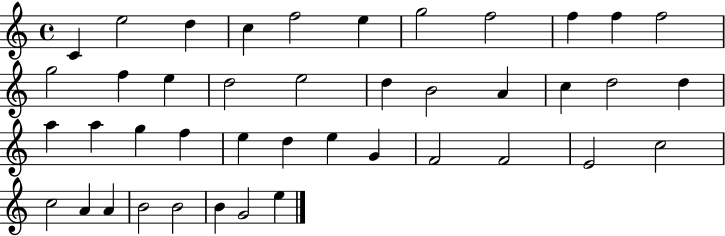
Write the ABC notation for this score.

X:1
T:
M:C
L:1/8
K:C
C2 e4 d2 | c2 f4 e2 | g4 f4 | f2 f2 f4 |
g4 f2 e2 | d4 e4 | d2 B4 A2 | c2 d4 d2 |
a2 a2 g2 f2 | e2 d2 e2 G2 | F4 F4 | E4 c4 |
c4 A2 A2 | B4 B4 | B2 G4 e2 |]